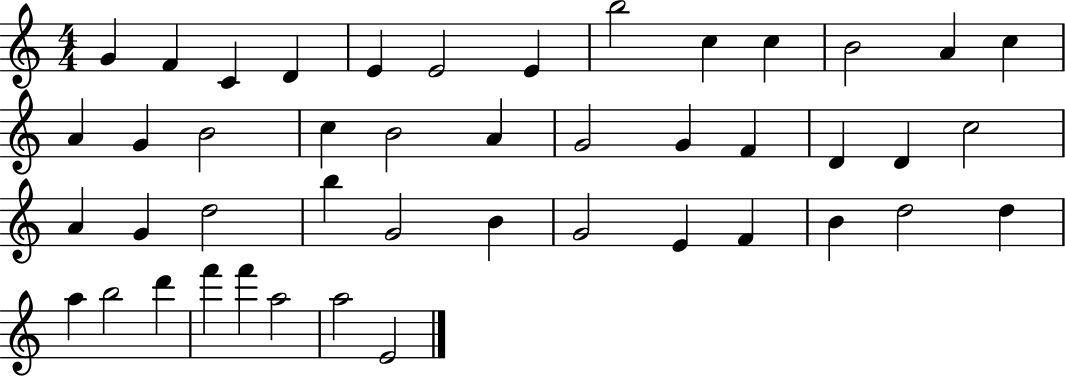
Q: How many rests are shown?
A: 0